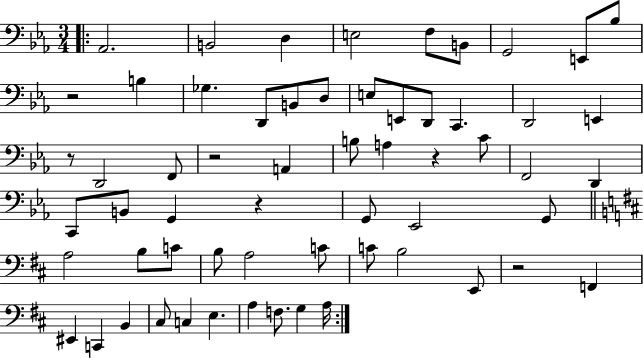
X:1
T:
M:3/4
L:1/8
K:Eb clef=bass
|: A,,6 | =B,,4 D,2 | =E,4 F, =B,, | G,,4 =E,, B, |
z4 =B,2 | _G,3 D,, =B,, D, | =E, =E,, D,, C,,3 | D,,4 =E,,2 |
z D,,4 F,, | z4 =A,,2 | =B, =A,2 z2 C | F,,4 D,,2 |
C,, =B,, G,,2 z2 | G,, E,,4 G,, ||
K:D clef=bass
A,4 B, =C | B, A,4 =C | =C B,4 E,, | z4 =F,,2 |
^E,,2 =C,,2 B,,2 | C, =C,2 E,3 | A,2 =F,3/2 G,2 A,/2 :|